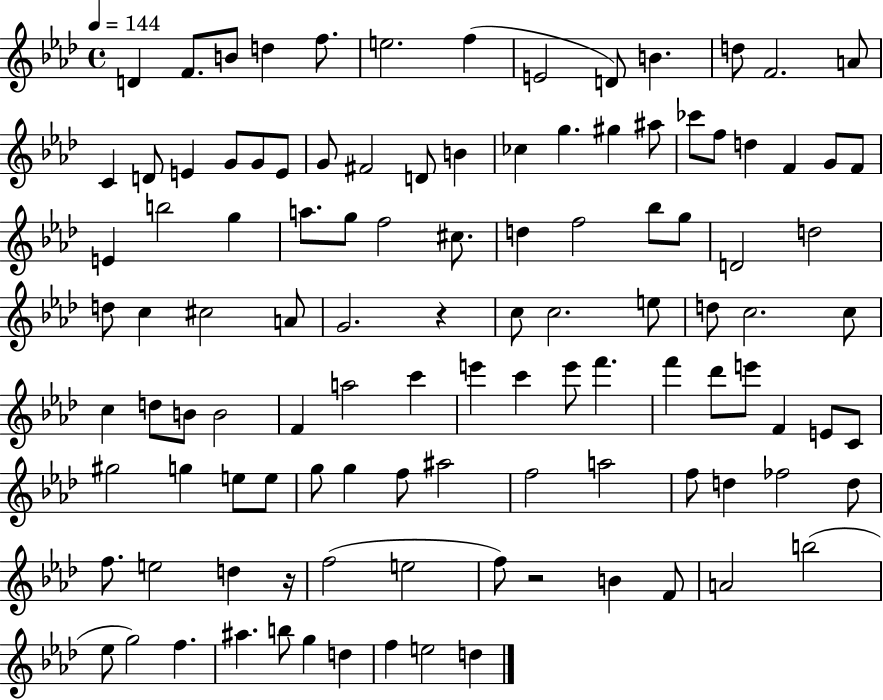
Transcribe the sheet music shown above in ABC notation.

X:1
T:
M:C
L:1/8
Q:1/4=144
K:Ab
=D2 F3/2 =B =d2 f3/2 | =e6 (f2 | =E4 =D) =B3 | =d F6 =A |
C2 =D =E2 G G =E | G ^F4 =D =B2 | _c2 g3 ^g2 ^a | _c' f =d2 F2 G F |
=E2 =b4 g2 | =a3/2 g f4 ^c3/2 | =d2 f4 b g | =D4 =d4 |
=d c2 ^c4 =A | G6 z2 | c c6 =e | =d c6 c |
c2 =d =B =B4 | F2 =a4 c'2 | =e'2 c'2 =e' f'3 | f'2 d' =e' F2 =E C |
^g4 =g2 =e =e | g g2 f ^a4 | f4 =a4 | f =d2 _f4 =d |
f3/2 =e4 =d2 z/2 | (f4 =e4 | f) z4 =B2 F | =A4 (=b4 |
e g4) f3 | ^a3 =b g2 =d2 | f2 =e4 =d2 |]